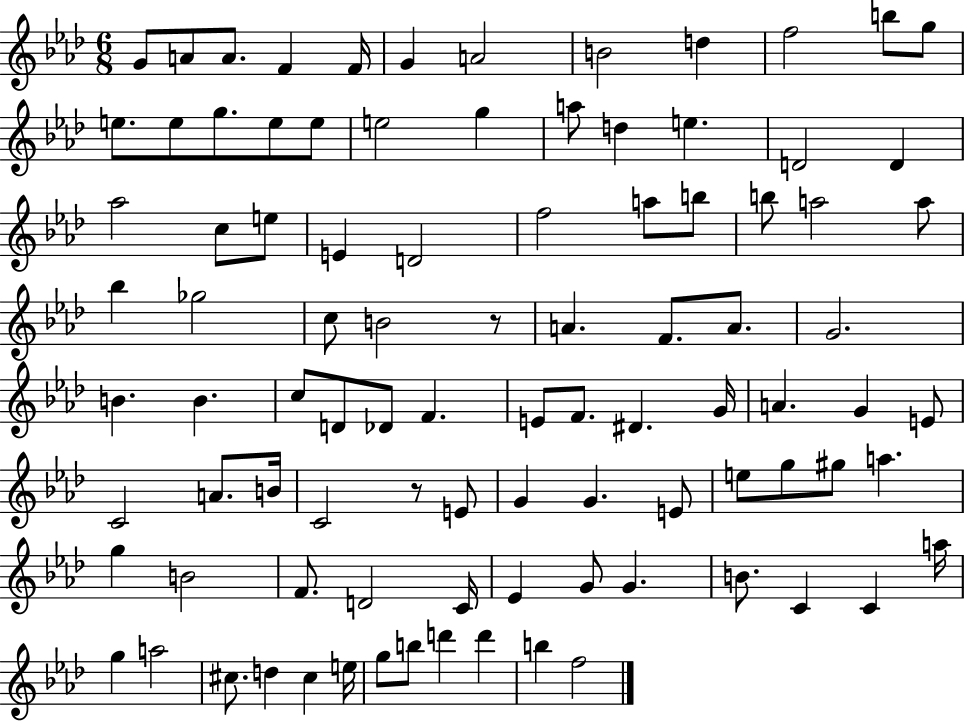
G4/e A4/e A4/e. F4/q F4/s G4/q A4/h B4/h D5/q F5/h B5/e G5/e E5/e. E5/e G5/e. E5/e E5/e E5/h G5/q A5/e D5/q E5/q. D4/h D4/q Ab5/h C5/e E5/e E4/q D4/h F5/h A5/e B5/e B5/e A5/h A5/e Bb5/q Gb5/h C5/e B4/h R/e A4/q. F4/e. A4/e. G4/h. B4/q. B4/q. C5/e D4/e Db4/e F4/q. E4/e F4/e. D#4/q. G4/s A4/q. G4/q E4/e C4/h A4/e. B4/s C4/h R/e E4/e G4/q G4/q. E4/e E5/e G5/e G#5/e A5/q. G5/q B4/h F4/e. D4/h C4/s Eb4/q G4/e G4/q. B4/e. C4/q C4/q A5/s G5/q A5/h C#5/e. D5/q C#5/q E5/s G5/e B5/e D6/q D6/q B5/q F5/h